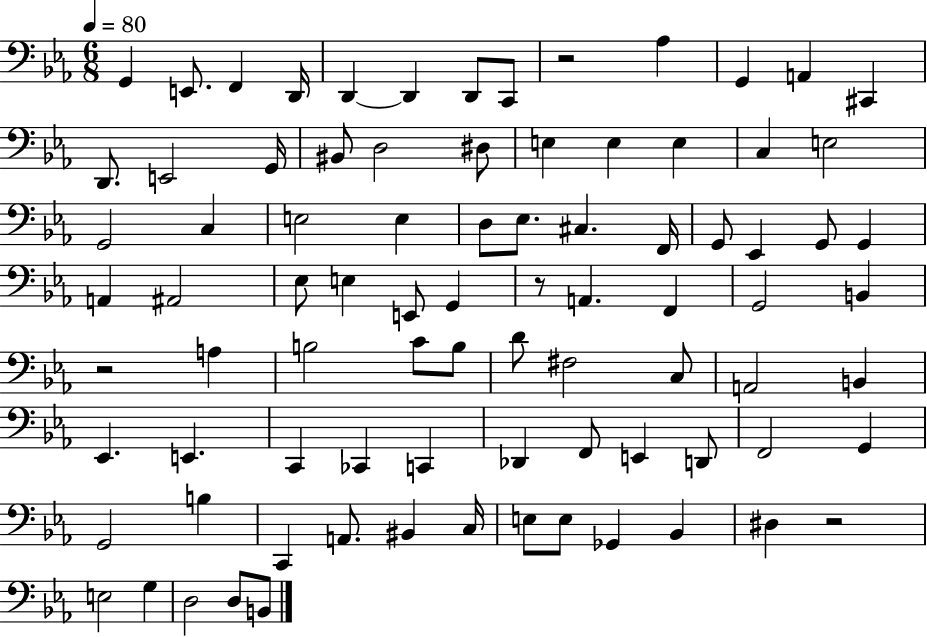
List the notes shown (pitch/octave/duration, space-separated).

G2/q E2/e. F2/q D2/s D2/q D2/q D2/e C2/e R/h Ab3/q G2/q A2/q C#2/q D2/e. E2/h G2/s B#2/e D3/h D#3/e E3/q E3/q E3/q C3/q E3/h G2/h C3/q E3/h E3/q D3/e Eb3/e. C#3/q. F2/s G2/e Eb2/q G2/e G2/q A2/q A#2/h Eb3/e E3/q E2/e G2/q R/e A2/q. F2/q G2/h B2/q R/h A3/q B3/h C4/e B3/e D4/e F#3/h C3/e A2/h B2/q Eb2/q. E2/q. C2/q Cb2/q C2/q Db2/q F2/e E2/q D2/e F2/h G2/q G2/h B3/q C2/q A2/e. B#2/q C3/s E3/e E3/e Gb2/q Bb2/q D#3/q R/h E3/h G3/q D3/h D3/e B2/e